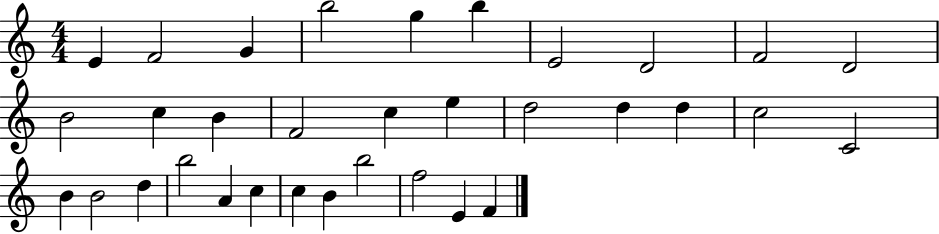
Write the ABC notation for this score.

X:1
T:
M:4/4
L:1/8
K:C
E2 F4 G2 | b4 g2 b2 | E4 D4 | F4 D4 |
B4 c2 B2 | F4 c2 e2 | d4 d2 d2 | c4 C4 |
B2 B4 d2 | b4 A2 c2 | c2 B2 b4 | f4 E2 F2 |]